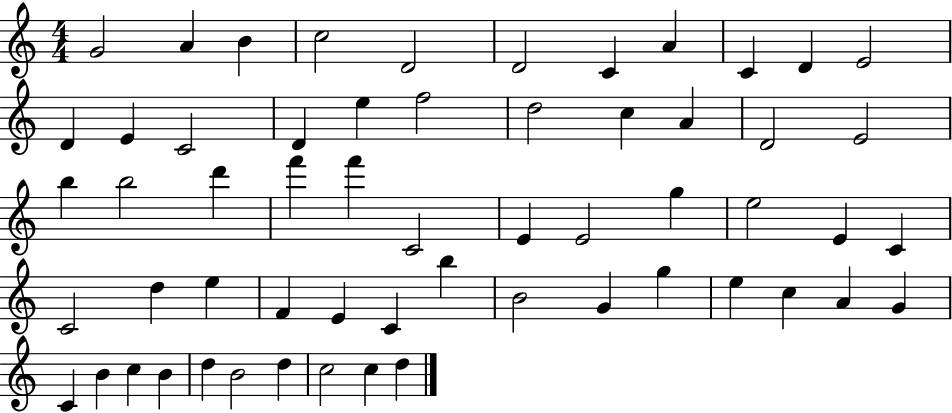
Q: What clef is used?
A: treble